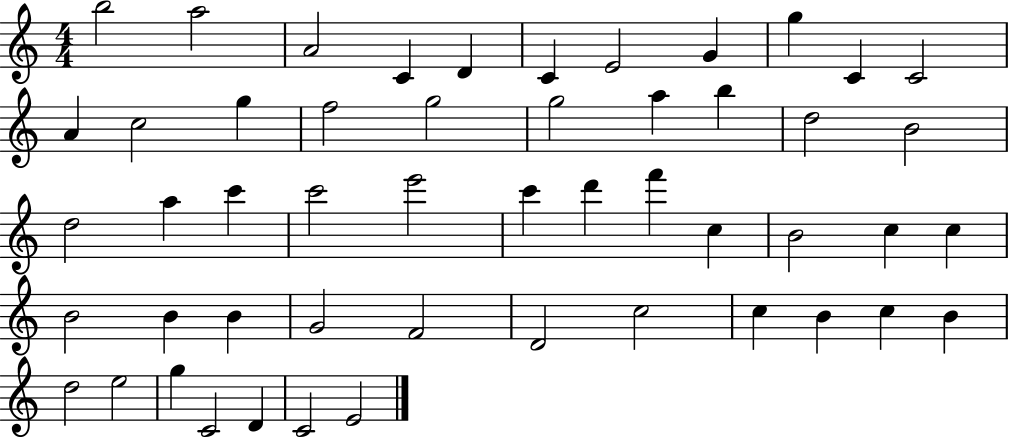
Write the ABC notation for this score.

X:1
T:
M:4/4
L:1/8
K:C
b4 a4 | A4 C2 D2 | C2 E4 G2 | g2 C2 C4 |
A2 c4 g2 | f4 g4 | g4 a2 b2 | d4 B4 |
d4 a2 c'2 | c'4 e'4 | c'2 d'2 f'2 c2 | B4 c2 c2 |
B4 B2 B2 | G4 F4 | D4 c4 | c2 B2 c2 B2 |
d4 e4 | g2 C4 D2 | C4 E4 |]